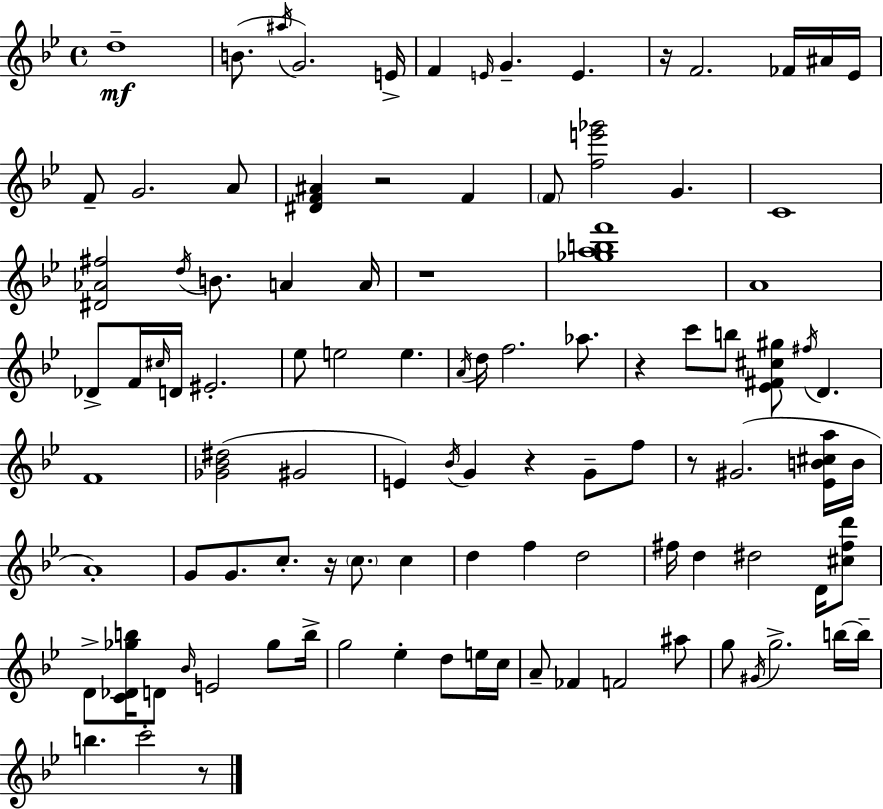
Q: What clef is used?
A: treble